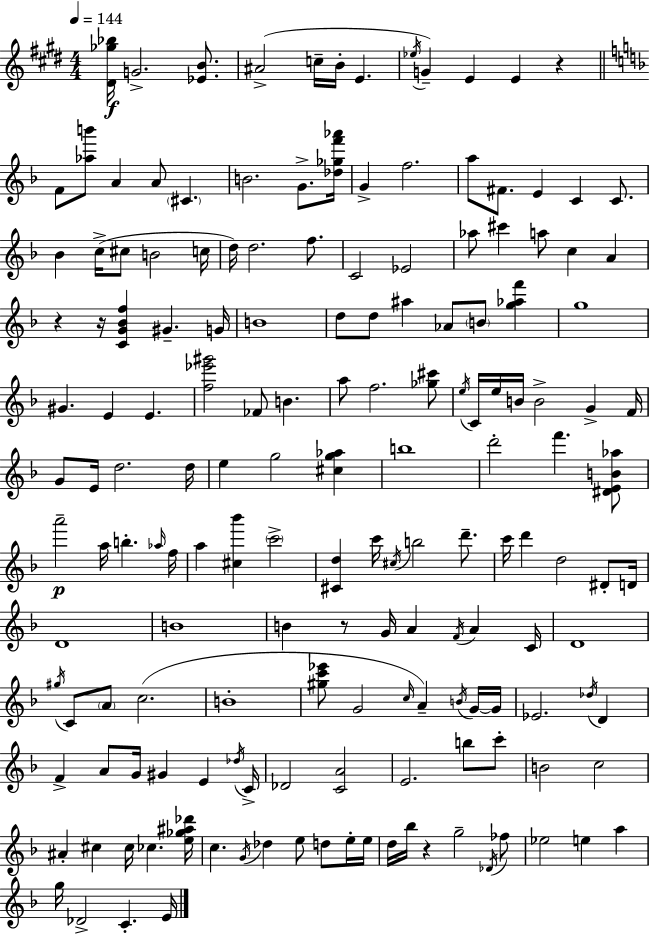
X:1
T:
M:4/4
L:1/8
Q:1/4=144
K:E
!f![D_g_b]/2 !accent!=G6 [_E=B]3/2 | (!accent!^A4 !tenuto!=c/2 .B/2 E3 | {/_e/2} !tenuto!=G2) =E2 =E2 z2 ||
K:F
F [_a=b'] =A2 =A ^C3 | =B6 !accent!G3/2 [_d_gf'_a']/2 | !accent!G2 f6 | a ^F3/2 E2 C2 C3/2 |
B2 (!accent!c/2 ^c =B4 =c/2 | d/2) d6 f3/2 | C4 _E4 | _a ^c'2 =a =c2 =A2 |
z2 z/2 [CGBf]2 !tenuto!^G3 =G/2 | =B8 | d d ^a2 _A =B [g_af']2 | g8 |
^G3 E2 E3 | [f_e'^g']4 _F =B3 | a f6 [_g^c'] | {/e/2} C/2 e/2 =B/2 !accent!=B4 !accent!G2 F/2 |
G E/2 d6 d/2 | e2 g4 [^cg_a]2 | =b8 | .d'4 f'3 [^DE=B_a] |
!p!!tenuto!a'4 a/2 .=b3 {_a/2} f/2 | a2 [^cb']2 !accent!=c'4 | [^Cd]2 =c'/2 {/^c/2} =b4 !tenuto!d'3/2 | c'/2 d'2 d4 .^D =D/2 |
D8 | =B8 | =B2 z G/2 A2 {/F/2} A2 C/2 | D8 |
{/^g/2} C A (c6 | .=B8 | [^gc'_e'] =G4 {c/2} !tenuto!A2) {/=B/2} =G/2- =G/2 | _E6 {/_d/2} =D2 |
!accent!F2 A G/2 ^G2 E2 {/_d/2} !accent!C/2 | _D4 [CA]4 | E6 =b .c' | =B4 c4 |
.^A2 ^c2 ^c/2 _c3 [e_g^a_d']/2 | c3 {/G/2} _d2 e =d .e/2 e/2 | d/2 b/2 z2 !tenuto!g4 {/_D/2} _f | _e4 =e2 a2 |
g/2 !accent!_D4 .C3 E/2 |]